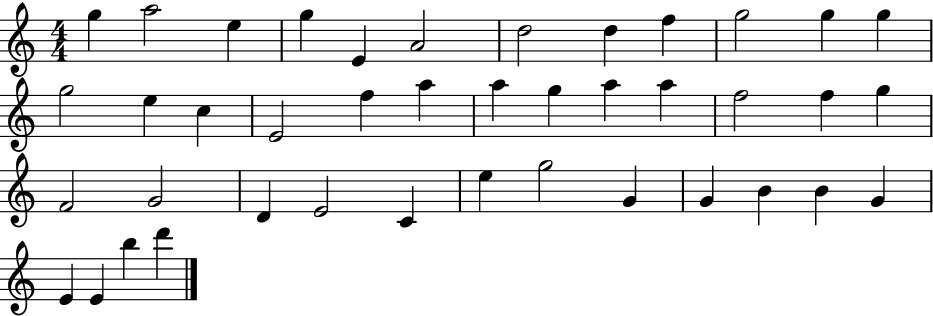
G5/q A5/h E5/q G5/q E4/q A4/h D5/h D5/q F5/q G5/h G5/q G5/q G5/h E5/q C5/q E4/h F5/q A5/q A5/q G5/q A5/q A5/q F5/h F5/q G5/q F4/h G4/h D4/q E4/h C4/q E5/q G5/h G4/q G4/q B4/q B4/q G4/q E4/q E4/q B5/q D6/q